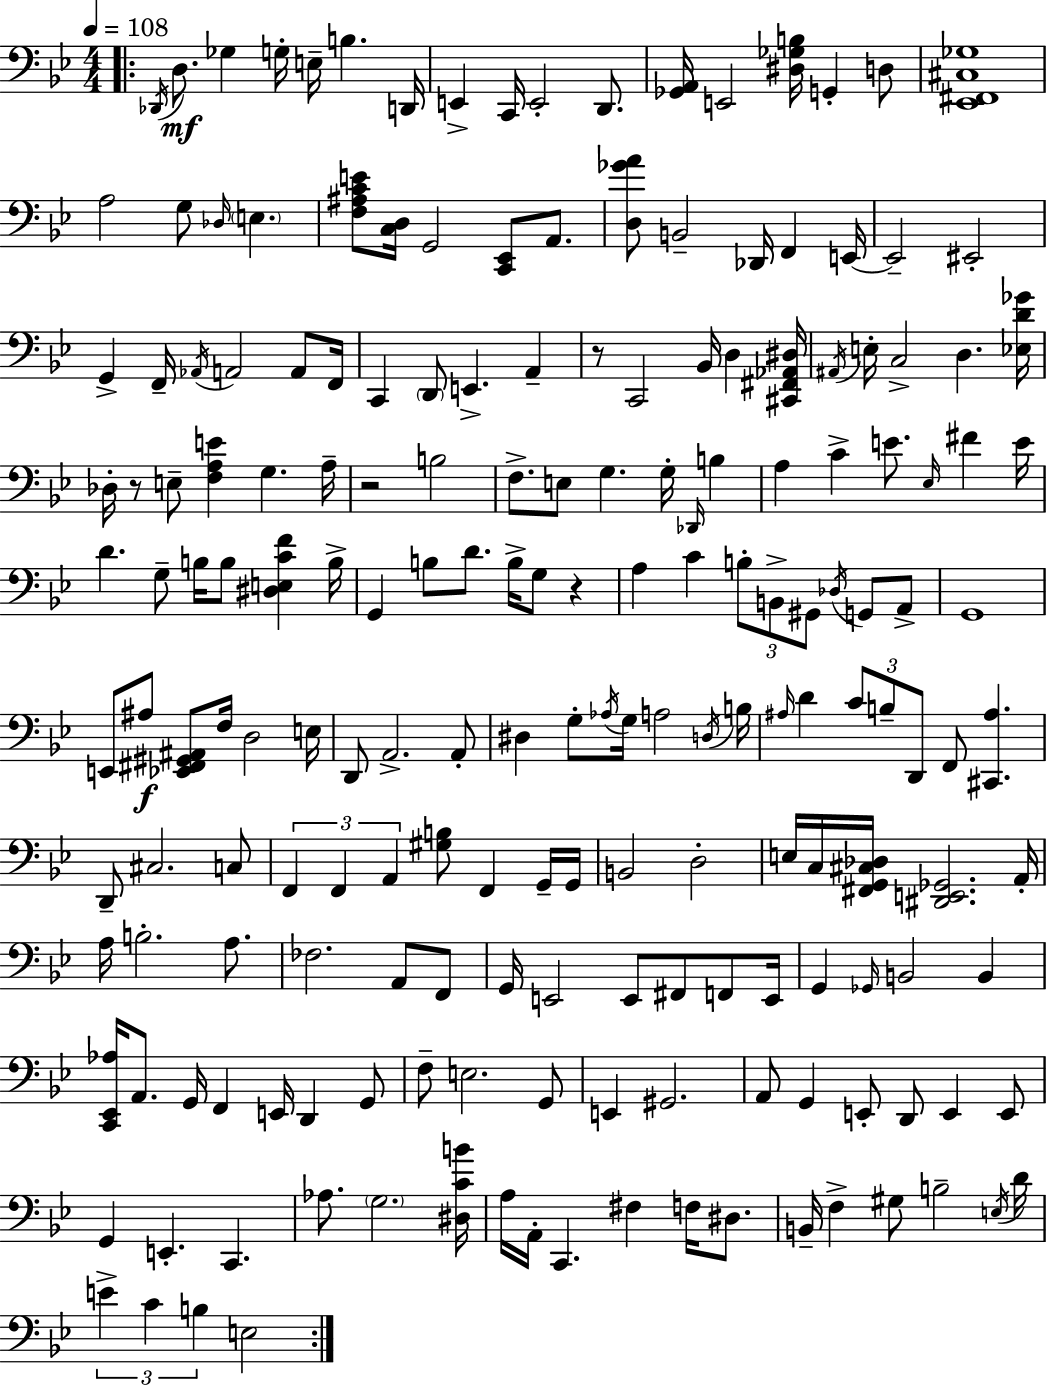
{Db2/s} D3/e. Gb3/q G3/s E3/s B3/q. D2/s E2/q C2/s E2/h D2/e. [Gb2,A2]/s E2/h [D#3,Gb3,B3]/s G2/q D3/e [Eb2,F#2,C#3,Gb3]/w A3/h G3/e {Db3/s} E3/q. [F3,A#3,C4,E4]/e [C3,D3]/s G2/h [C2,Eb2]/e A2/e. [D3,Gb4,A4]/e B2/h Db2/s F2/q E2/s E2/h E#2/h G2/q F2/s {Ab2/s} A2/h A2/e F2/s C2/q D2/e E2/q. A2/q R/e C2/h Bb2/s D3/q [C#2,F#2,Ab2,D#3]/s {A#2/s} E3/s C3/h D3/q. [Eb3,D4,Gb4]/s Db3/s R/e E3/e [F3,A3,E4]/q G3/q. A3/s R/h B3/h F3/e. E3/e G3/q. G3/s {Db2/s} B3/q A3/q C4/q E4/e. {Eb3/s} F#4/q E4/s D4/q. G3/e B3/s B3/e [D#3,E3,C4,F4]/q B3/s G2/q B3/e D4/e. B3/s G3/e R/q A3/q C4/q 3(B3/e B2/e G#2/e) {Db3/s} G2/e A2/e G2/w E2/e A#3/e [Eb2,F#2,G#2,A#2]/e F3/s D3/h E3/s D2/e A2/h. A2/e D#3/q G3/e {Ab3/s} G3/s A3/h {D3/s} B3/s {A#3/s} D4/q 3(C4/e B3/e D2/e) F2/e [C#2,A#3]/q. D2/e C#3/h. C3/e 3(F2/q F2/q A2/q) [G#3,B3]/e F2/q G2/s G2/s B2/h D3/h E3/s C3/s [F#2,G2,C#3,Db3]/s [D#2,E2,Gb2]/h. A2/s A3/s B3/h. A3/e. Fb3/h. A2/e F2/e G2/s E2/h E2/e F#2/e F2/e E2/s G2/q {Gb2/s} B2/h B2/q [C2,Eb2,Ab3]/s A2/e. G2/s F2/q E2/s D2/q G2/e F3/e E3/h. G2/e E2/q G#2/h. A2/e G2/q E2/e D2/e E2/q E2/e G2/q E2/q. C2/q. Ab3/e. G3/h. [D#3,C4,B4]/s A3/s A2/s C2/q. F#3/q F3/s D#3/e. B2/s F3/q G#3/e B3/h {E3/s} D4/s 3(E4/q C4/q B3/q) E3/h